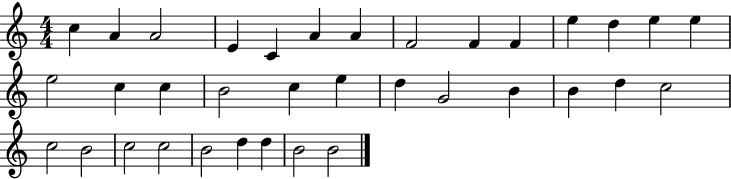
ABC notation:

X:1
T:
M:4/4
L:1/8
K:C
c2 A2 A4 | E2 C2 A2 A2 | F4 F2 F2 | e2 d2 e2 e2 |
e4 c2 c2 | B4 c2 e2 | d2 G4 B2 | B2 d2 c4 |
c4 B4 | c4 c4 | B4 d2 d2 | B4 B4 |]